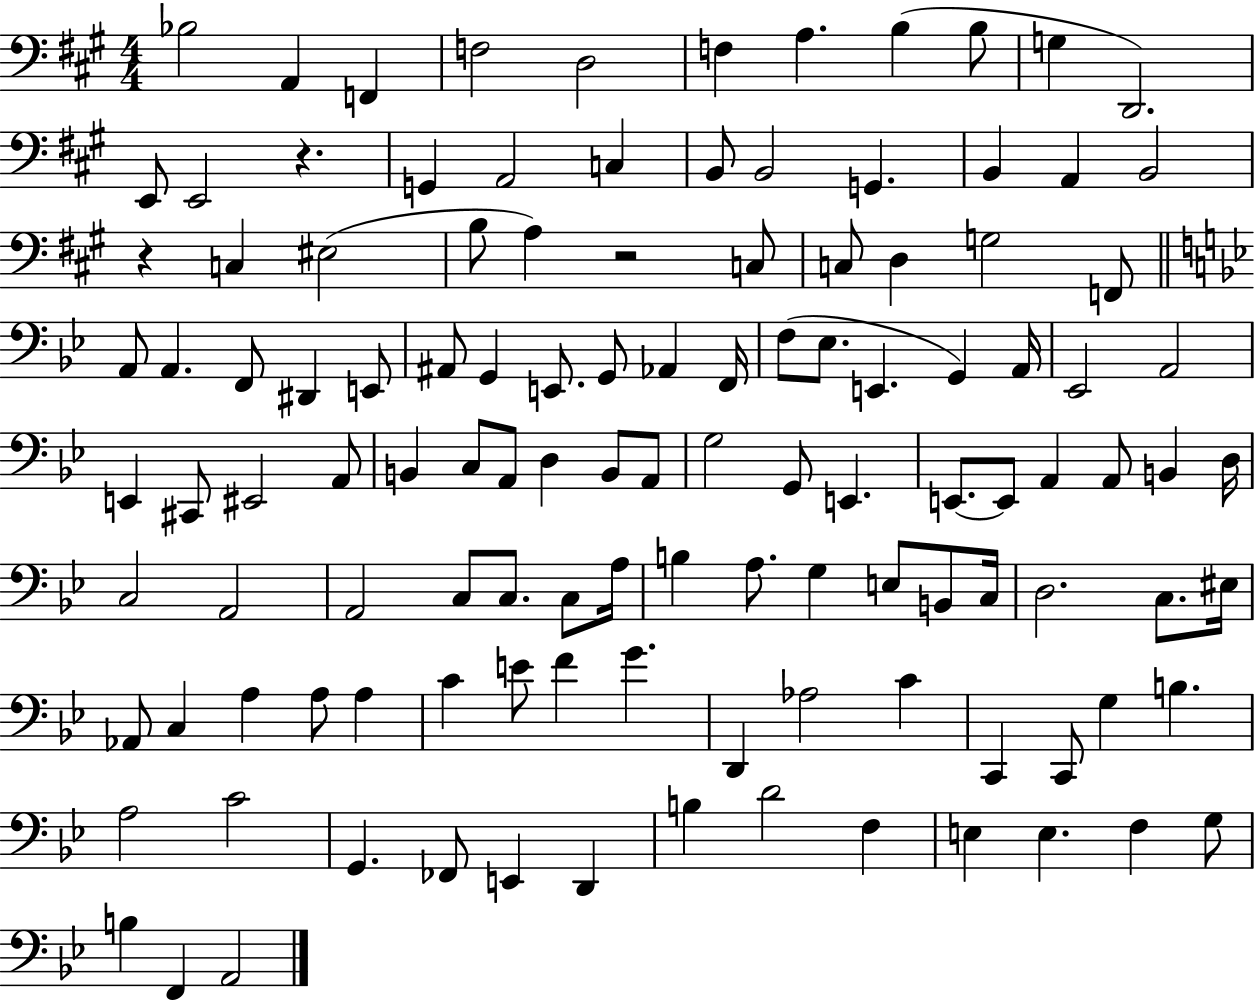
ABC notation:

X:1
T:
M:4/4
L:1/8
K:A clef=bass
_B,4 A,,2 =F,,2 | =F,4 D,4 | =F,2 A,3 (B,2 B, | =G,2 D,,6) |
E,, E,,4 z3 | =G,,2 A,,4 =C,2 | B,, B,,4 =G,,3 | B,,2 A,,2 B,,4 |
z2 =C,2 (^E,4 | B, A,2) z4 =C, | =C, D,2 =G,4 =F,, ||
K:Bb clef=bass
A,, A,,3 F,, ^D,,2 =E,, | ^A,, G,,2 =E,,3/2 G,, _A,,2 F,,/2 | (F, E,3/2 =E,,3 G,,2) A,,/2 | E,,4 A,,4 |
=E,,2 ^C,, ^E,,4 A,, | =B,,2 C, A,, D,2 =B,, A,, | G,4 G,, =E,,3 | =E,,3/2- =E,, A,,2 A,, =B,,2 D,/2 |
C,4 A,,4 | A,,4 C, C,3/2 C, A,/2 | =B,2 A,3/2 G,2 =E, =B,, C,/2 | D,6 C,3/2 ^E,/2 |
_A,, C,2 =A,2 =A, =A,2 | C2 =E F2 G3 | D,,2 _A,4 C2 | C,,2 C,, G,2 =B,3 |
A,4 C4 | G,,3 _F,, =E,,2 D,,2 | =B,2 D4 F,2 | =E,2 =E,3 F,2 G, |
=B,2 F,,2 A,,4 |]